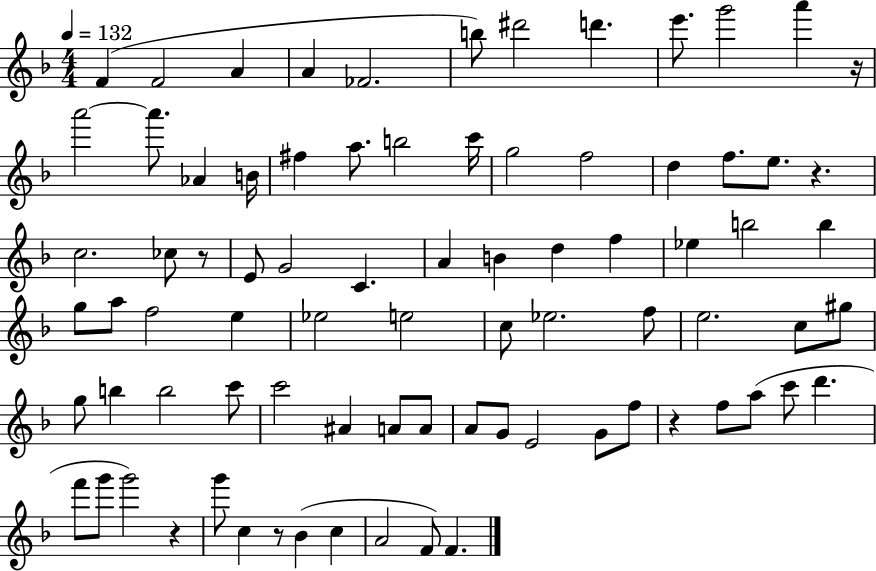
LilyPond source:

{
  \clef treble
  \numericTimeSignature
  \time 4/4
  \key f \major
  \tempo 4 = 132
  f'4( f'2 a'4 | a'4 fes'2. | b''8) dis'''2 d'''4. | e'''8. g'''2 a'''4 r16 | \break a'''2~ a'''8. aes'4 b'16 | fis''4 a''8. b''2 c'''16 | g''2 f''2 | d''4 f''8. e''8. r4. | \break c''2. ces''8 r8 | e'8 g'2 c'4. | a'4 b'4 d''4 f''4 | ees''4 b''2 b''4 | \break g''8 a''8 f''2 e''4 | ees''2 e''2 | c''8 ees''2. f''8 | e''2. c''8 gis''8 | \break g''8 b''4 b''2 c'''8 | c'''2 ais'4 a'8 a'8 | a'8 g'8 e'2 g'8 f''8 | r4 f''8 a''8( c'''8 d'''4. | \break f'''8 g'''8 g'''2) r4 | g'''8 c''4 r8 bes'4( c''4 | a'2 f'8) f'4. | \bar "|."
}